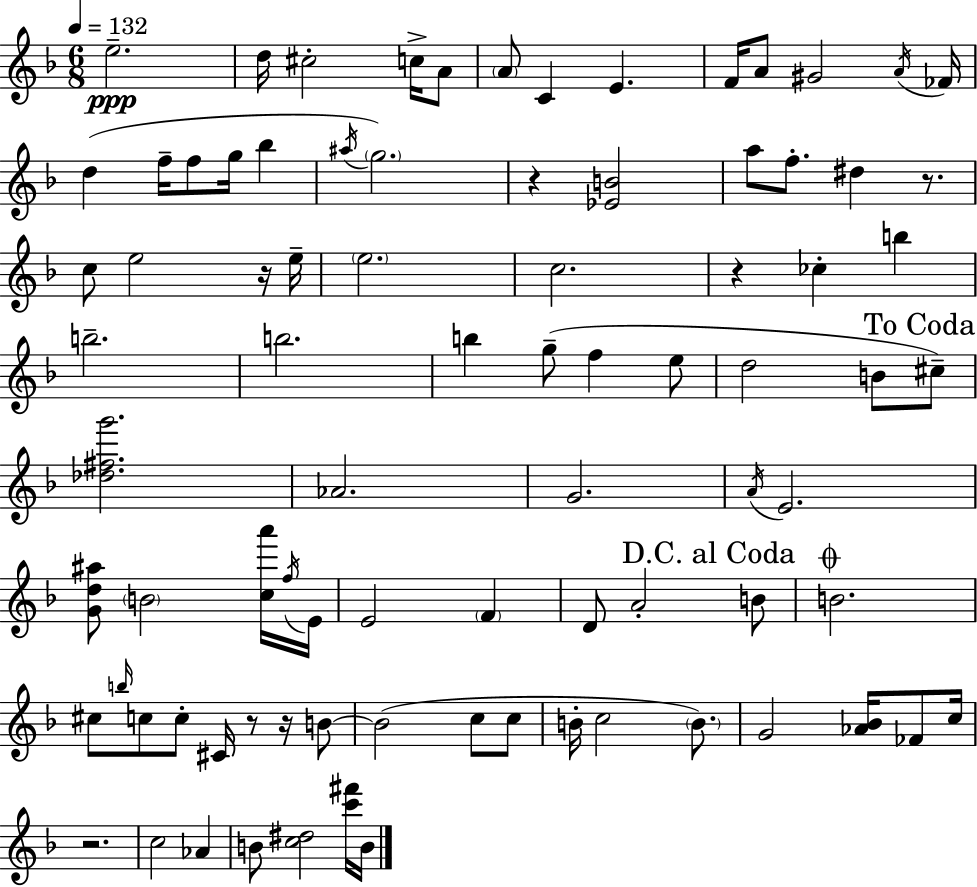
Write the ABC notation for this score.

X:1
T:
M:6/8
L:1/8
Q:1/4=132
K:F
!ppp!!tenuto!e6 | d/2 .^c4 !accent!=c/2 A | A C2 E3 | F/2 A ^G4 {/A/2} _F/2 |
(d2 !tenuto!f/2 f g/2 b2 | {/^a/2} g6) | z2 [_E=B]4 | a .f3/2 ^d2 z3/2 |
c e4 z/2 !tenuto!e/2 | e6 | c6 | z2 ._c2 =b2 |
!tenuto!=b6 | =b6 | =b2 (!tenuto!g f2 e | d4 =B !tenuto!^c) "^To Coda"|
[_d^fg']6 | _A6 | G6 | {/A/2} E6 |
[Gd^a] =B4 [c=a']/2 {/f/2} E/2 | E4 F2 | D .A4 =B "^D.C. al Coda"| !coda!=B6 |
^c {=b/2} =c .=c ^C/2 z z/2 =B- | (=B4 c c | .=B/2 c4 =B3/2) | G4 [_AB]/2 _F c/2 |
z6 | c4 _A2 | =B [c^d]4 [c'^f']/2 =B/2 |]